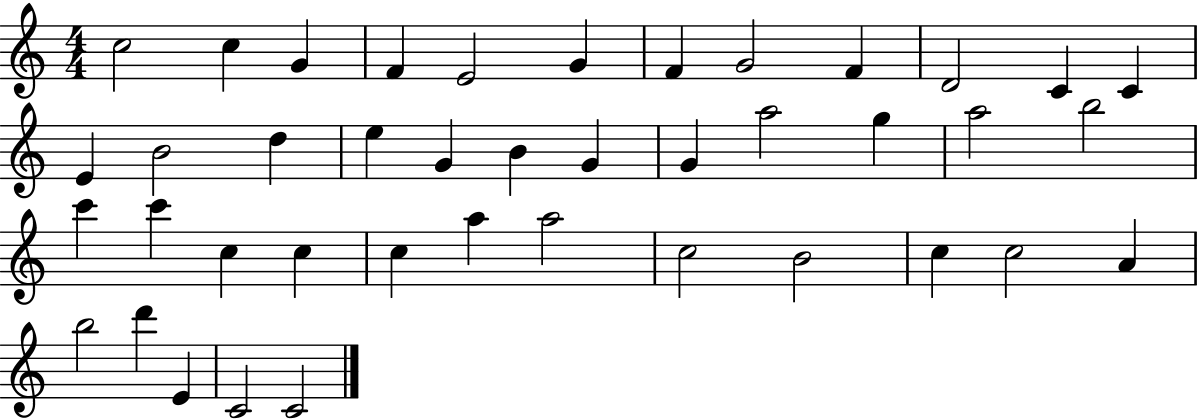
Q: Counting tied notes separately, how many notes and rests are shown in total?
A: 41